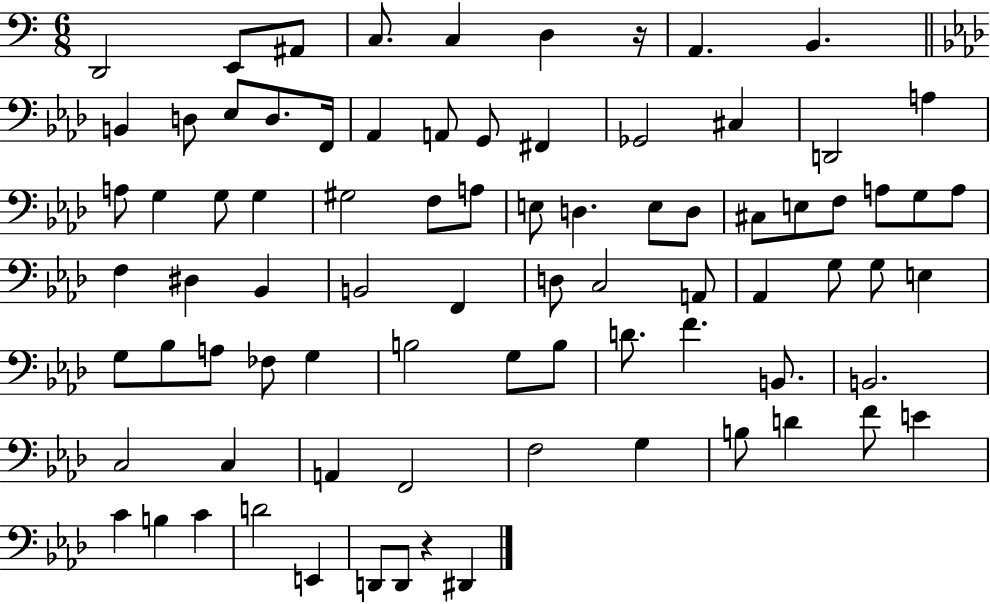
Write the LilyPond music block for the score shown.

{
  \clef bass
  \numericTimeSignature
  \time 6/8
  \key c \major
  d,2 e,8 ais,8 | c8. c4 d4 r16 | a,4. b,4. | \bar "||" \break \key aes \major b,4 d8 ees8 d8. f,16 | aes,4 a,8 g,8 fis,4 | ges,2 cis4 | d,2 a4 | \break a8 g4 g8 g4 | gis2 f8 a8 | e8 d4. e8 d8 | cis8 e8 f8 a8 g8 a8 | \break f4 dis4 bes,4 | b,2 f,4 | d8 c2 a,8 | aes,4 g8 g8 e4 | \break g8 bes8 a8 fes8 g4 | b2 g8 b8 | d'8. f'4. b,8. | b,2. | \break c2 c4 | a,4 f,2 | f2 g4 | b8 d'4 f'8 e'4 | \break c'4 b4 c'4 | d'2 e,4 | d,8 d,8 r4 dis,4 | \bar "|."
}